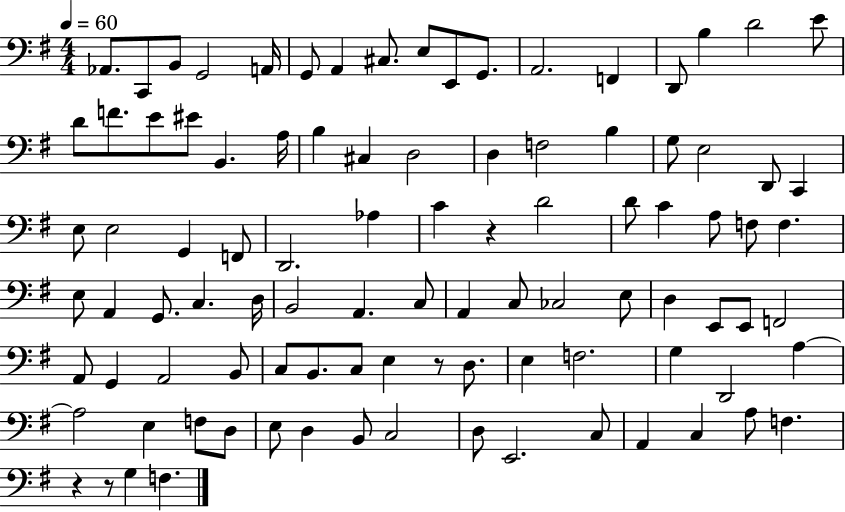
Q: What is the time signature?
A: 4/4